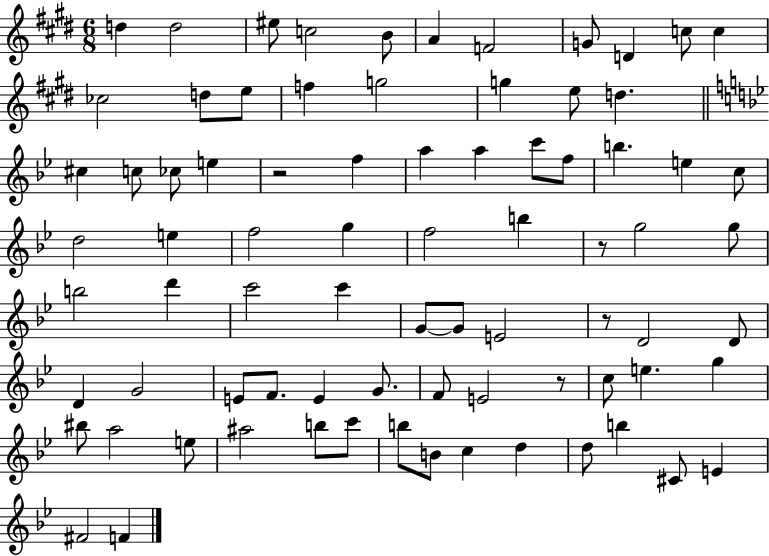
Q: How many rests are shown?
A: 4